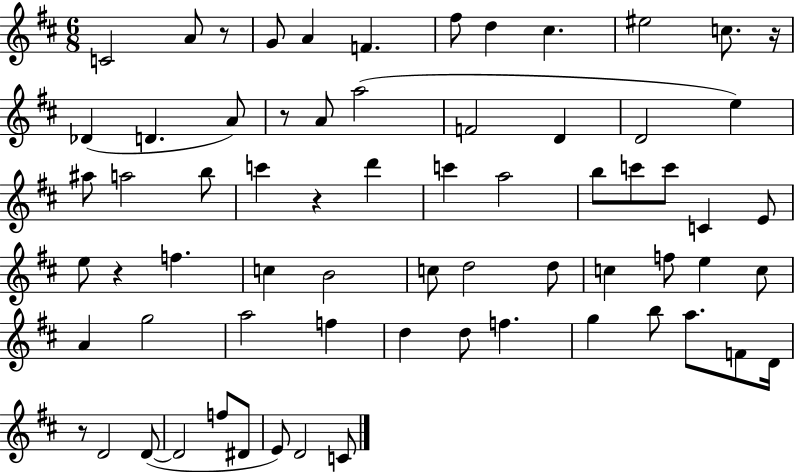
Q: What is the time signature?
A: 6/8